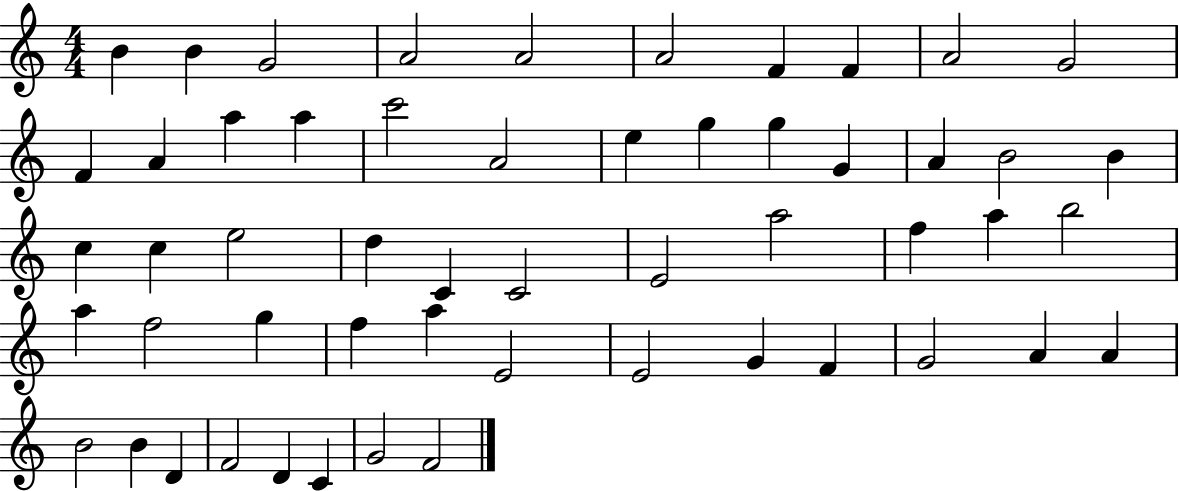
B4/q B4/q G4/h A4/h A4/h A4/h F4/q F4/q A4/h G4/h F4/q A4/q A5/q A5/q C6/h A4/h E5/q G5/q G5/q G4/q A4/q B4/h B4/q C5/q C5/q E5/h D5/q C4/q C4/h E4/h A5/h F5/q A5/q B5/h A5/q F5/h G5/q F5/q A5/q E4/h E4/h G4/q F4/q G4/h A4/q A4/q B4/h B4/q D4/q F4/h D4/q C4/q G4/h F4/h